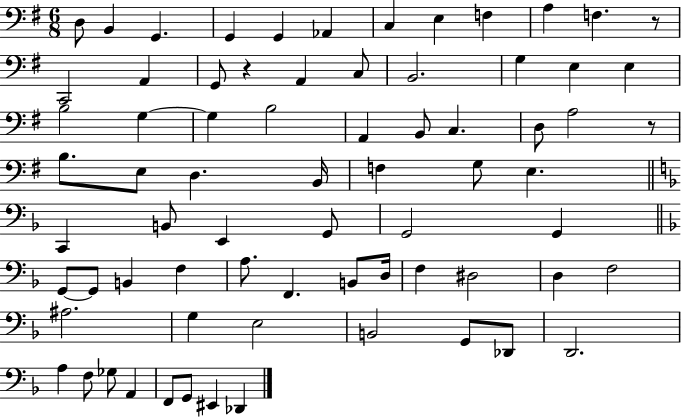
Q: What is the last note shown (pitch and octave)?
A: Db2